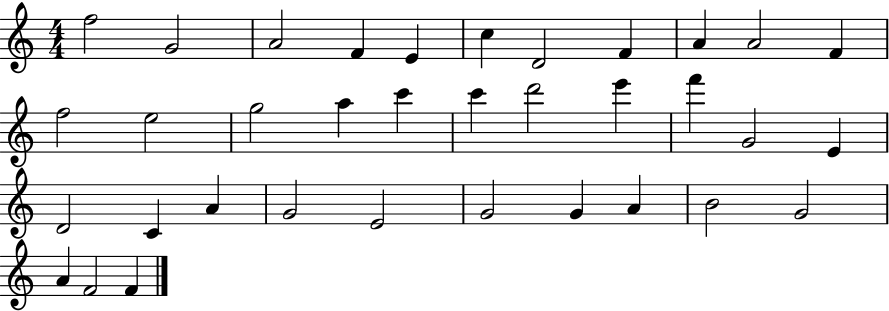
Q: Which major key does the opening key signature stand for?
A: C major